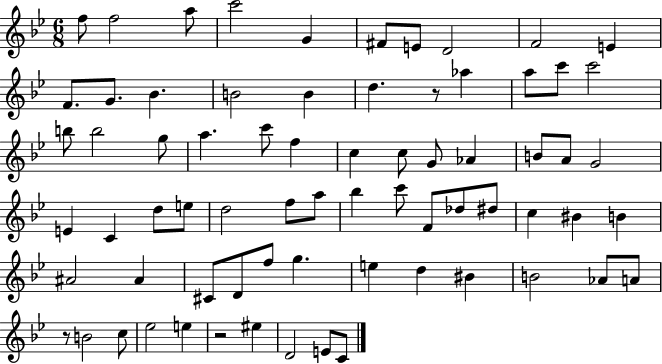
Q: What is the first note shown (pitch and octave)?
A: F5